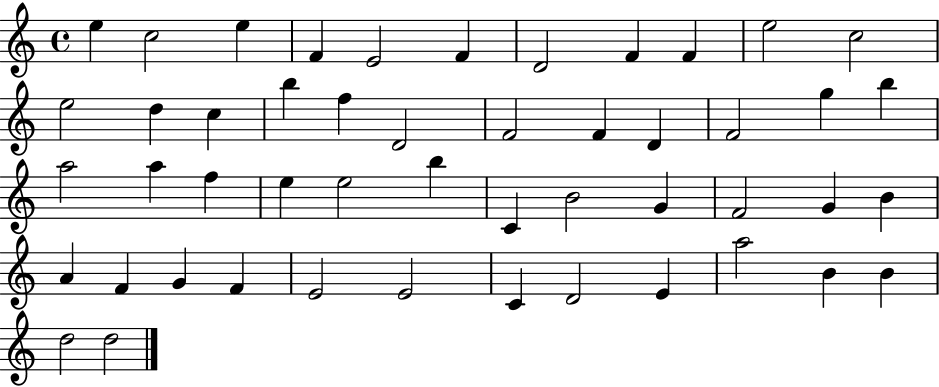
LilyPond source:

{
  \clef treble
  \time 4/4
  \defaultTimeSignature
  \key c \major
  e''4 c''2 e''4 | f'4 e'2 f'4 | d'2 f'4 f'4 | e''2 c''2 | \break e''2 d''4 c''4 | b''4 f''4 d'2 | f'2 f'4 d'4 | f'2 g''4 b''4 | \break a''2 a''4 f''4 | e''4 e''2 b''4 | c'4 b'2 g'4 | f'2 g'4 b'4 | \break a'4 f'4 g'4 f'4 | e'2 e'2 | c'4 d'2 e'4 | a''2 b'4 b'4 | \break d''2 d''2 | \bar "|."
}